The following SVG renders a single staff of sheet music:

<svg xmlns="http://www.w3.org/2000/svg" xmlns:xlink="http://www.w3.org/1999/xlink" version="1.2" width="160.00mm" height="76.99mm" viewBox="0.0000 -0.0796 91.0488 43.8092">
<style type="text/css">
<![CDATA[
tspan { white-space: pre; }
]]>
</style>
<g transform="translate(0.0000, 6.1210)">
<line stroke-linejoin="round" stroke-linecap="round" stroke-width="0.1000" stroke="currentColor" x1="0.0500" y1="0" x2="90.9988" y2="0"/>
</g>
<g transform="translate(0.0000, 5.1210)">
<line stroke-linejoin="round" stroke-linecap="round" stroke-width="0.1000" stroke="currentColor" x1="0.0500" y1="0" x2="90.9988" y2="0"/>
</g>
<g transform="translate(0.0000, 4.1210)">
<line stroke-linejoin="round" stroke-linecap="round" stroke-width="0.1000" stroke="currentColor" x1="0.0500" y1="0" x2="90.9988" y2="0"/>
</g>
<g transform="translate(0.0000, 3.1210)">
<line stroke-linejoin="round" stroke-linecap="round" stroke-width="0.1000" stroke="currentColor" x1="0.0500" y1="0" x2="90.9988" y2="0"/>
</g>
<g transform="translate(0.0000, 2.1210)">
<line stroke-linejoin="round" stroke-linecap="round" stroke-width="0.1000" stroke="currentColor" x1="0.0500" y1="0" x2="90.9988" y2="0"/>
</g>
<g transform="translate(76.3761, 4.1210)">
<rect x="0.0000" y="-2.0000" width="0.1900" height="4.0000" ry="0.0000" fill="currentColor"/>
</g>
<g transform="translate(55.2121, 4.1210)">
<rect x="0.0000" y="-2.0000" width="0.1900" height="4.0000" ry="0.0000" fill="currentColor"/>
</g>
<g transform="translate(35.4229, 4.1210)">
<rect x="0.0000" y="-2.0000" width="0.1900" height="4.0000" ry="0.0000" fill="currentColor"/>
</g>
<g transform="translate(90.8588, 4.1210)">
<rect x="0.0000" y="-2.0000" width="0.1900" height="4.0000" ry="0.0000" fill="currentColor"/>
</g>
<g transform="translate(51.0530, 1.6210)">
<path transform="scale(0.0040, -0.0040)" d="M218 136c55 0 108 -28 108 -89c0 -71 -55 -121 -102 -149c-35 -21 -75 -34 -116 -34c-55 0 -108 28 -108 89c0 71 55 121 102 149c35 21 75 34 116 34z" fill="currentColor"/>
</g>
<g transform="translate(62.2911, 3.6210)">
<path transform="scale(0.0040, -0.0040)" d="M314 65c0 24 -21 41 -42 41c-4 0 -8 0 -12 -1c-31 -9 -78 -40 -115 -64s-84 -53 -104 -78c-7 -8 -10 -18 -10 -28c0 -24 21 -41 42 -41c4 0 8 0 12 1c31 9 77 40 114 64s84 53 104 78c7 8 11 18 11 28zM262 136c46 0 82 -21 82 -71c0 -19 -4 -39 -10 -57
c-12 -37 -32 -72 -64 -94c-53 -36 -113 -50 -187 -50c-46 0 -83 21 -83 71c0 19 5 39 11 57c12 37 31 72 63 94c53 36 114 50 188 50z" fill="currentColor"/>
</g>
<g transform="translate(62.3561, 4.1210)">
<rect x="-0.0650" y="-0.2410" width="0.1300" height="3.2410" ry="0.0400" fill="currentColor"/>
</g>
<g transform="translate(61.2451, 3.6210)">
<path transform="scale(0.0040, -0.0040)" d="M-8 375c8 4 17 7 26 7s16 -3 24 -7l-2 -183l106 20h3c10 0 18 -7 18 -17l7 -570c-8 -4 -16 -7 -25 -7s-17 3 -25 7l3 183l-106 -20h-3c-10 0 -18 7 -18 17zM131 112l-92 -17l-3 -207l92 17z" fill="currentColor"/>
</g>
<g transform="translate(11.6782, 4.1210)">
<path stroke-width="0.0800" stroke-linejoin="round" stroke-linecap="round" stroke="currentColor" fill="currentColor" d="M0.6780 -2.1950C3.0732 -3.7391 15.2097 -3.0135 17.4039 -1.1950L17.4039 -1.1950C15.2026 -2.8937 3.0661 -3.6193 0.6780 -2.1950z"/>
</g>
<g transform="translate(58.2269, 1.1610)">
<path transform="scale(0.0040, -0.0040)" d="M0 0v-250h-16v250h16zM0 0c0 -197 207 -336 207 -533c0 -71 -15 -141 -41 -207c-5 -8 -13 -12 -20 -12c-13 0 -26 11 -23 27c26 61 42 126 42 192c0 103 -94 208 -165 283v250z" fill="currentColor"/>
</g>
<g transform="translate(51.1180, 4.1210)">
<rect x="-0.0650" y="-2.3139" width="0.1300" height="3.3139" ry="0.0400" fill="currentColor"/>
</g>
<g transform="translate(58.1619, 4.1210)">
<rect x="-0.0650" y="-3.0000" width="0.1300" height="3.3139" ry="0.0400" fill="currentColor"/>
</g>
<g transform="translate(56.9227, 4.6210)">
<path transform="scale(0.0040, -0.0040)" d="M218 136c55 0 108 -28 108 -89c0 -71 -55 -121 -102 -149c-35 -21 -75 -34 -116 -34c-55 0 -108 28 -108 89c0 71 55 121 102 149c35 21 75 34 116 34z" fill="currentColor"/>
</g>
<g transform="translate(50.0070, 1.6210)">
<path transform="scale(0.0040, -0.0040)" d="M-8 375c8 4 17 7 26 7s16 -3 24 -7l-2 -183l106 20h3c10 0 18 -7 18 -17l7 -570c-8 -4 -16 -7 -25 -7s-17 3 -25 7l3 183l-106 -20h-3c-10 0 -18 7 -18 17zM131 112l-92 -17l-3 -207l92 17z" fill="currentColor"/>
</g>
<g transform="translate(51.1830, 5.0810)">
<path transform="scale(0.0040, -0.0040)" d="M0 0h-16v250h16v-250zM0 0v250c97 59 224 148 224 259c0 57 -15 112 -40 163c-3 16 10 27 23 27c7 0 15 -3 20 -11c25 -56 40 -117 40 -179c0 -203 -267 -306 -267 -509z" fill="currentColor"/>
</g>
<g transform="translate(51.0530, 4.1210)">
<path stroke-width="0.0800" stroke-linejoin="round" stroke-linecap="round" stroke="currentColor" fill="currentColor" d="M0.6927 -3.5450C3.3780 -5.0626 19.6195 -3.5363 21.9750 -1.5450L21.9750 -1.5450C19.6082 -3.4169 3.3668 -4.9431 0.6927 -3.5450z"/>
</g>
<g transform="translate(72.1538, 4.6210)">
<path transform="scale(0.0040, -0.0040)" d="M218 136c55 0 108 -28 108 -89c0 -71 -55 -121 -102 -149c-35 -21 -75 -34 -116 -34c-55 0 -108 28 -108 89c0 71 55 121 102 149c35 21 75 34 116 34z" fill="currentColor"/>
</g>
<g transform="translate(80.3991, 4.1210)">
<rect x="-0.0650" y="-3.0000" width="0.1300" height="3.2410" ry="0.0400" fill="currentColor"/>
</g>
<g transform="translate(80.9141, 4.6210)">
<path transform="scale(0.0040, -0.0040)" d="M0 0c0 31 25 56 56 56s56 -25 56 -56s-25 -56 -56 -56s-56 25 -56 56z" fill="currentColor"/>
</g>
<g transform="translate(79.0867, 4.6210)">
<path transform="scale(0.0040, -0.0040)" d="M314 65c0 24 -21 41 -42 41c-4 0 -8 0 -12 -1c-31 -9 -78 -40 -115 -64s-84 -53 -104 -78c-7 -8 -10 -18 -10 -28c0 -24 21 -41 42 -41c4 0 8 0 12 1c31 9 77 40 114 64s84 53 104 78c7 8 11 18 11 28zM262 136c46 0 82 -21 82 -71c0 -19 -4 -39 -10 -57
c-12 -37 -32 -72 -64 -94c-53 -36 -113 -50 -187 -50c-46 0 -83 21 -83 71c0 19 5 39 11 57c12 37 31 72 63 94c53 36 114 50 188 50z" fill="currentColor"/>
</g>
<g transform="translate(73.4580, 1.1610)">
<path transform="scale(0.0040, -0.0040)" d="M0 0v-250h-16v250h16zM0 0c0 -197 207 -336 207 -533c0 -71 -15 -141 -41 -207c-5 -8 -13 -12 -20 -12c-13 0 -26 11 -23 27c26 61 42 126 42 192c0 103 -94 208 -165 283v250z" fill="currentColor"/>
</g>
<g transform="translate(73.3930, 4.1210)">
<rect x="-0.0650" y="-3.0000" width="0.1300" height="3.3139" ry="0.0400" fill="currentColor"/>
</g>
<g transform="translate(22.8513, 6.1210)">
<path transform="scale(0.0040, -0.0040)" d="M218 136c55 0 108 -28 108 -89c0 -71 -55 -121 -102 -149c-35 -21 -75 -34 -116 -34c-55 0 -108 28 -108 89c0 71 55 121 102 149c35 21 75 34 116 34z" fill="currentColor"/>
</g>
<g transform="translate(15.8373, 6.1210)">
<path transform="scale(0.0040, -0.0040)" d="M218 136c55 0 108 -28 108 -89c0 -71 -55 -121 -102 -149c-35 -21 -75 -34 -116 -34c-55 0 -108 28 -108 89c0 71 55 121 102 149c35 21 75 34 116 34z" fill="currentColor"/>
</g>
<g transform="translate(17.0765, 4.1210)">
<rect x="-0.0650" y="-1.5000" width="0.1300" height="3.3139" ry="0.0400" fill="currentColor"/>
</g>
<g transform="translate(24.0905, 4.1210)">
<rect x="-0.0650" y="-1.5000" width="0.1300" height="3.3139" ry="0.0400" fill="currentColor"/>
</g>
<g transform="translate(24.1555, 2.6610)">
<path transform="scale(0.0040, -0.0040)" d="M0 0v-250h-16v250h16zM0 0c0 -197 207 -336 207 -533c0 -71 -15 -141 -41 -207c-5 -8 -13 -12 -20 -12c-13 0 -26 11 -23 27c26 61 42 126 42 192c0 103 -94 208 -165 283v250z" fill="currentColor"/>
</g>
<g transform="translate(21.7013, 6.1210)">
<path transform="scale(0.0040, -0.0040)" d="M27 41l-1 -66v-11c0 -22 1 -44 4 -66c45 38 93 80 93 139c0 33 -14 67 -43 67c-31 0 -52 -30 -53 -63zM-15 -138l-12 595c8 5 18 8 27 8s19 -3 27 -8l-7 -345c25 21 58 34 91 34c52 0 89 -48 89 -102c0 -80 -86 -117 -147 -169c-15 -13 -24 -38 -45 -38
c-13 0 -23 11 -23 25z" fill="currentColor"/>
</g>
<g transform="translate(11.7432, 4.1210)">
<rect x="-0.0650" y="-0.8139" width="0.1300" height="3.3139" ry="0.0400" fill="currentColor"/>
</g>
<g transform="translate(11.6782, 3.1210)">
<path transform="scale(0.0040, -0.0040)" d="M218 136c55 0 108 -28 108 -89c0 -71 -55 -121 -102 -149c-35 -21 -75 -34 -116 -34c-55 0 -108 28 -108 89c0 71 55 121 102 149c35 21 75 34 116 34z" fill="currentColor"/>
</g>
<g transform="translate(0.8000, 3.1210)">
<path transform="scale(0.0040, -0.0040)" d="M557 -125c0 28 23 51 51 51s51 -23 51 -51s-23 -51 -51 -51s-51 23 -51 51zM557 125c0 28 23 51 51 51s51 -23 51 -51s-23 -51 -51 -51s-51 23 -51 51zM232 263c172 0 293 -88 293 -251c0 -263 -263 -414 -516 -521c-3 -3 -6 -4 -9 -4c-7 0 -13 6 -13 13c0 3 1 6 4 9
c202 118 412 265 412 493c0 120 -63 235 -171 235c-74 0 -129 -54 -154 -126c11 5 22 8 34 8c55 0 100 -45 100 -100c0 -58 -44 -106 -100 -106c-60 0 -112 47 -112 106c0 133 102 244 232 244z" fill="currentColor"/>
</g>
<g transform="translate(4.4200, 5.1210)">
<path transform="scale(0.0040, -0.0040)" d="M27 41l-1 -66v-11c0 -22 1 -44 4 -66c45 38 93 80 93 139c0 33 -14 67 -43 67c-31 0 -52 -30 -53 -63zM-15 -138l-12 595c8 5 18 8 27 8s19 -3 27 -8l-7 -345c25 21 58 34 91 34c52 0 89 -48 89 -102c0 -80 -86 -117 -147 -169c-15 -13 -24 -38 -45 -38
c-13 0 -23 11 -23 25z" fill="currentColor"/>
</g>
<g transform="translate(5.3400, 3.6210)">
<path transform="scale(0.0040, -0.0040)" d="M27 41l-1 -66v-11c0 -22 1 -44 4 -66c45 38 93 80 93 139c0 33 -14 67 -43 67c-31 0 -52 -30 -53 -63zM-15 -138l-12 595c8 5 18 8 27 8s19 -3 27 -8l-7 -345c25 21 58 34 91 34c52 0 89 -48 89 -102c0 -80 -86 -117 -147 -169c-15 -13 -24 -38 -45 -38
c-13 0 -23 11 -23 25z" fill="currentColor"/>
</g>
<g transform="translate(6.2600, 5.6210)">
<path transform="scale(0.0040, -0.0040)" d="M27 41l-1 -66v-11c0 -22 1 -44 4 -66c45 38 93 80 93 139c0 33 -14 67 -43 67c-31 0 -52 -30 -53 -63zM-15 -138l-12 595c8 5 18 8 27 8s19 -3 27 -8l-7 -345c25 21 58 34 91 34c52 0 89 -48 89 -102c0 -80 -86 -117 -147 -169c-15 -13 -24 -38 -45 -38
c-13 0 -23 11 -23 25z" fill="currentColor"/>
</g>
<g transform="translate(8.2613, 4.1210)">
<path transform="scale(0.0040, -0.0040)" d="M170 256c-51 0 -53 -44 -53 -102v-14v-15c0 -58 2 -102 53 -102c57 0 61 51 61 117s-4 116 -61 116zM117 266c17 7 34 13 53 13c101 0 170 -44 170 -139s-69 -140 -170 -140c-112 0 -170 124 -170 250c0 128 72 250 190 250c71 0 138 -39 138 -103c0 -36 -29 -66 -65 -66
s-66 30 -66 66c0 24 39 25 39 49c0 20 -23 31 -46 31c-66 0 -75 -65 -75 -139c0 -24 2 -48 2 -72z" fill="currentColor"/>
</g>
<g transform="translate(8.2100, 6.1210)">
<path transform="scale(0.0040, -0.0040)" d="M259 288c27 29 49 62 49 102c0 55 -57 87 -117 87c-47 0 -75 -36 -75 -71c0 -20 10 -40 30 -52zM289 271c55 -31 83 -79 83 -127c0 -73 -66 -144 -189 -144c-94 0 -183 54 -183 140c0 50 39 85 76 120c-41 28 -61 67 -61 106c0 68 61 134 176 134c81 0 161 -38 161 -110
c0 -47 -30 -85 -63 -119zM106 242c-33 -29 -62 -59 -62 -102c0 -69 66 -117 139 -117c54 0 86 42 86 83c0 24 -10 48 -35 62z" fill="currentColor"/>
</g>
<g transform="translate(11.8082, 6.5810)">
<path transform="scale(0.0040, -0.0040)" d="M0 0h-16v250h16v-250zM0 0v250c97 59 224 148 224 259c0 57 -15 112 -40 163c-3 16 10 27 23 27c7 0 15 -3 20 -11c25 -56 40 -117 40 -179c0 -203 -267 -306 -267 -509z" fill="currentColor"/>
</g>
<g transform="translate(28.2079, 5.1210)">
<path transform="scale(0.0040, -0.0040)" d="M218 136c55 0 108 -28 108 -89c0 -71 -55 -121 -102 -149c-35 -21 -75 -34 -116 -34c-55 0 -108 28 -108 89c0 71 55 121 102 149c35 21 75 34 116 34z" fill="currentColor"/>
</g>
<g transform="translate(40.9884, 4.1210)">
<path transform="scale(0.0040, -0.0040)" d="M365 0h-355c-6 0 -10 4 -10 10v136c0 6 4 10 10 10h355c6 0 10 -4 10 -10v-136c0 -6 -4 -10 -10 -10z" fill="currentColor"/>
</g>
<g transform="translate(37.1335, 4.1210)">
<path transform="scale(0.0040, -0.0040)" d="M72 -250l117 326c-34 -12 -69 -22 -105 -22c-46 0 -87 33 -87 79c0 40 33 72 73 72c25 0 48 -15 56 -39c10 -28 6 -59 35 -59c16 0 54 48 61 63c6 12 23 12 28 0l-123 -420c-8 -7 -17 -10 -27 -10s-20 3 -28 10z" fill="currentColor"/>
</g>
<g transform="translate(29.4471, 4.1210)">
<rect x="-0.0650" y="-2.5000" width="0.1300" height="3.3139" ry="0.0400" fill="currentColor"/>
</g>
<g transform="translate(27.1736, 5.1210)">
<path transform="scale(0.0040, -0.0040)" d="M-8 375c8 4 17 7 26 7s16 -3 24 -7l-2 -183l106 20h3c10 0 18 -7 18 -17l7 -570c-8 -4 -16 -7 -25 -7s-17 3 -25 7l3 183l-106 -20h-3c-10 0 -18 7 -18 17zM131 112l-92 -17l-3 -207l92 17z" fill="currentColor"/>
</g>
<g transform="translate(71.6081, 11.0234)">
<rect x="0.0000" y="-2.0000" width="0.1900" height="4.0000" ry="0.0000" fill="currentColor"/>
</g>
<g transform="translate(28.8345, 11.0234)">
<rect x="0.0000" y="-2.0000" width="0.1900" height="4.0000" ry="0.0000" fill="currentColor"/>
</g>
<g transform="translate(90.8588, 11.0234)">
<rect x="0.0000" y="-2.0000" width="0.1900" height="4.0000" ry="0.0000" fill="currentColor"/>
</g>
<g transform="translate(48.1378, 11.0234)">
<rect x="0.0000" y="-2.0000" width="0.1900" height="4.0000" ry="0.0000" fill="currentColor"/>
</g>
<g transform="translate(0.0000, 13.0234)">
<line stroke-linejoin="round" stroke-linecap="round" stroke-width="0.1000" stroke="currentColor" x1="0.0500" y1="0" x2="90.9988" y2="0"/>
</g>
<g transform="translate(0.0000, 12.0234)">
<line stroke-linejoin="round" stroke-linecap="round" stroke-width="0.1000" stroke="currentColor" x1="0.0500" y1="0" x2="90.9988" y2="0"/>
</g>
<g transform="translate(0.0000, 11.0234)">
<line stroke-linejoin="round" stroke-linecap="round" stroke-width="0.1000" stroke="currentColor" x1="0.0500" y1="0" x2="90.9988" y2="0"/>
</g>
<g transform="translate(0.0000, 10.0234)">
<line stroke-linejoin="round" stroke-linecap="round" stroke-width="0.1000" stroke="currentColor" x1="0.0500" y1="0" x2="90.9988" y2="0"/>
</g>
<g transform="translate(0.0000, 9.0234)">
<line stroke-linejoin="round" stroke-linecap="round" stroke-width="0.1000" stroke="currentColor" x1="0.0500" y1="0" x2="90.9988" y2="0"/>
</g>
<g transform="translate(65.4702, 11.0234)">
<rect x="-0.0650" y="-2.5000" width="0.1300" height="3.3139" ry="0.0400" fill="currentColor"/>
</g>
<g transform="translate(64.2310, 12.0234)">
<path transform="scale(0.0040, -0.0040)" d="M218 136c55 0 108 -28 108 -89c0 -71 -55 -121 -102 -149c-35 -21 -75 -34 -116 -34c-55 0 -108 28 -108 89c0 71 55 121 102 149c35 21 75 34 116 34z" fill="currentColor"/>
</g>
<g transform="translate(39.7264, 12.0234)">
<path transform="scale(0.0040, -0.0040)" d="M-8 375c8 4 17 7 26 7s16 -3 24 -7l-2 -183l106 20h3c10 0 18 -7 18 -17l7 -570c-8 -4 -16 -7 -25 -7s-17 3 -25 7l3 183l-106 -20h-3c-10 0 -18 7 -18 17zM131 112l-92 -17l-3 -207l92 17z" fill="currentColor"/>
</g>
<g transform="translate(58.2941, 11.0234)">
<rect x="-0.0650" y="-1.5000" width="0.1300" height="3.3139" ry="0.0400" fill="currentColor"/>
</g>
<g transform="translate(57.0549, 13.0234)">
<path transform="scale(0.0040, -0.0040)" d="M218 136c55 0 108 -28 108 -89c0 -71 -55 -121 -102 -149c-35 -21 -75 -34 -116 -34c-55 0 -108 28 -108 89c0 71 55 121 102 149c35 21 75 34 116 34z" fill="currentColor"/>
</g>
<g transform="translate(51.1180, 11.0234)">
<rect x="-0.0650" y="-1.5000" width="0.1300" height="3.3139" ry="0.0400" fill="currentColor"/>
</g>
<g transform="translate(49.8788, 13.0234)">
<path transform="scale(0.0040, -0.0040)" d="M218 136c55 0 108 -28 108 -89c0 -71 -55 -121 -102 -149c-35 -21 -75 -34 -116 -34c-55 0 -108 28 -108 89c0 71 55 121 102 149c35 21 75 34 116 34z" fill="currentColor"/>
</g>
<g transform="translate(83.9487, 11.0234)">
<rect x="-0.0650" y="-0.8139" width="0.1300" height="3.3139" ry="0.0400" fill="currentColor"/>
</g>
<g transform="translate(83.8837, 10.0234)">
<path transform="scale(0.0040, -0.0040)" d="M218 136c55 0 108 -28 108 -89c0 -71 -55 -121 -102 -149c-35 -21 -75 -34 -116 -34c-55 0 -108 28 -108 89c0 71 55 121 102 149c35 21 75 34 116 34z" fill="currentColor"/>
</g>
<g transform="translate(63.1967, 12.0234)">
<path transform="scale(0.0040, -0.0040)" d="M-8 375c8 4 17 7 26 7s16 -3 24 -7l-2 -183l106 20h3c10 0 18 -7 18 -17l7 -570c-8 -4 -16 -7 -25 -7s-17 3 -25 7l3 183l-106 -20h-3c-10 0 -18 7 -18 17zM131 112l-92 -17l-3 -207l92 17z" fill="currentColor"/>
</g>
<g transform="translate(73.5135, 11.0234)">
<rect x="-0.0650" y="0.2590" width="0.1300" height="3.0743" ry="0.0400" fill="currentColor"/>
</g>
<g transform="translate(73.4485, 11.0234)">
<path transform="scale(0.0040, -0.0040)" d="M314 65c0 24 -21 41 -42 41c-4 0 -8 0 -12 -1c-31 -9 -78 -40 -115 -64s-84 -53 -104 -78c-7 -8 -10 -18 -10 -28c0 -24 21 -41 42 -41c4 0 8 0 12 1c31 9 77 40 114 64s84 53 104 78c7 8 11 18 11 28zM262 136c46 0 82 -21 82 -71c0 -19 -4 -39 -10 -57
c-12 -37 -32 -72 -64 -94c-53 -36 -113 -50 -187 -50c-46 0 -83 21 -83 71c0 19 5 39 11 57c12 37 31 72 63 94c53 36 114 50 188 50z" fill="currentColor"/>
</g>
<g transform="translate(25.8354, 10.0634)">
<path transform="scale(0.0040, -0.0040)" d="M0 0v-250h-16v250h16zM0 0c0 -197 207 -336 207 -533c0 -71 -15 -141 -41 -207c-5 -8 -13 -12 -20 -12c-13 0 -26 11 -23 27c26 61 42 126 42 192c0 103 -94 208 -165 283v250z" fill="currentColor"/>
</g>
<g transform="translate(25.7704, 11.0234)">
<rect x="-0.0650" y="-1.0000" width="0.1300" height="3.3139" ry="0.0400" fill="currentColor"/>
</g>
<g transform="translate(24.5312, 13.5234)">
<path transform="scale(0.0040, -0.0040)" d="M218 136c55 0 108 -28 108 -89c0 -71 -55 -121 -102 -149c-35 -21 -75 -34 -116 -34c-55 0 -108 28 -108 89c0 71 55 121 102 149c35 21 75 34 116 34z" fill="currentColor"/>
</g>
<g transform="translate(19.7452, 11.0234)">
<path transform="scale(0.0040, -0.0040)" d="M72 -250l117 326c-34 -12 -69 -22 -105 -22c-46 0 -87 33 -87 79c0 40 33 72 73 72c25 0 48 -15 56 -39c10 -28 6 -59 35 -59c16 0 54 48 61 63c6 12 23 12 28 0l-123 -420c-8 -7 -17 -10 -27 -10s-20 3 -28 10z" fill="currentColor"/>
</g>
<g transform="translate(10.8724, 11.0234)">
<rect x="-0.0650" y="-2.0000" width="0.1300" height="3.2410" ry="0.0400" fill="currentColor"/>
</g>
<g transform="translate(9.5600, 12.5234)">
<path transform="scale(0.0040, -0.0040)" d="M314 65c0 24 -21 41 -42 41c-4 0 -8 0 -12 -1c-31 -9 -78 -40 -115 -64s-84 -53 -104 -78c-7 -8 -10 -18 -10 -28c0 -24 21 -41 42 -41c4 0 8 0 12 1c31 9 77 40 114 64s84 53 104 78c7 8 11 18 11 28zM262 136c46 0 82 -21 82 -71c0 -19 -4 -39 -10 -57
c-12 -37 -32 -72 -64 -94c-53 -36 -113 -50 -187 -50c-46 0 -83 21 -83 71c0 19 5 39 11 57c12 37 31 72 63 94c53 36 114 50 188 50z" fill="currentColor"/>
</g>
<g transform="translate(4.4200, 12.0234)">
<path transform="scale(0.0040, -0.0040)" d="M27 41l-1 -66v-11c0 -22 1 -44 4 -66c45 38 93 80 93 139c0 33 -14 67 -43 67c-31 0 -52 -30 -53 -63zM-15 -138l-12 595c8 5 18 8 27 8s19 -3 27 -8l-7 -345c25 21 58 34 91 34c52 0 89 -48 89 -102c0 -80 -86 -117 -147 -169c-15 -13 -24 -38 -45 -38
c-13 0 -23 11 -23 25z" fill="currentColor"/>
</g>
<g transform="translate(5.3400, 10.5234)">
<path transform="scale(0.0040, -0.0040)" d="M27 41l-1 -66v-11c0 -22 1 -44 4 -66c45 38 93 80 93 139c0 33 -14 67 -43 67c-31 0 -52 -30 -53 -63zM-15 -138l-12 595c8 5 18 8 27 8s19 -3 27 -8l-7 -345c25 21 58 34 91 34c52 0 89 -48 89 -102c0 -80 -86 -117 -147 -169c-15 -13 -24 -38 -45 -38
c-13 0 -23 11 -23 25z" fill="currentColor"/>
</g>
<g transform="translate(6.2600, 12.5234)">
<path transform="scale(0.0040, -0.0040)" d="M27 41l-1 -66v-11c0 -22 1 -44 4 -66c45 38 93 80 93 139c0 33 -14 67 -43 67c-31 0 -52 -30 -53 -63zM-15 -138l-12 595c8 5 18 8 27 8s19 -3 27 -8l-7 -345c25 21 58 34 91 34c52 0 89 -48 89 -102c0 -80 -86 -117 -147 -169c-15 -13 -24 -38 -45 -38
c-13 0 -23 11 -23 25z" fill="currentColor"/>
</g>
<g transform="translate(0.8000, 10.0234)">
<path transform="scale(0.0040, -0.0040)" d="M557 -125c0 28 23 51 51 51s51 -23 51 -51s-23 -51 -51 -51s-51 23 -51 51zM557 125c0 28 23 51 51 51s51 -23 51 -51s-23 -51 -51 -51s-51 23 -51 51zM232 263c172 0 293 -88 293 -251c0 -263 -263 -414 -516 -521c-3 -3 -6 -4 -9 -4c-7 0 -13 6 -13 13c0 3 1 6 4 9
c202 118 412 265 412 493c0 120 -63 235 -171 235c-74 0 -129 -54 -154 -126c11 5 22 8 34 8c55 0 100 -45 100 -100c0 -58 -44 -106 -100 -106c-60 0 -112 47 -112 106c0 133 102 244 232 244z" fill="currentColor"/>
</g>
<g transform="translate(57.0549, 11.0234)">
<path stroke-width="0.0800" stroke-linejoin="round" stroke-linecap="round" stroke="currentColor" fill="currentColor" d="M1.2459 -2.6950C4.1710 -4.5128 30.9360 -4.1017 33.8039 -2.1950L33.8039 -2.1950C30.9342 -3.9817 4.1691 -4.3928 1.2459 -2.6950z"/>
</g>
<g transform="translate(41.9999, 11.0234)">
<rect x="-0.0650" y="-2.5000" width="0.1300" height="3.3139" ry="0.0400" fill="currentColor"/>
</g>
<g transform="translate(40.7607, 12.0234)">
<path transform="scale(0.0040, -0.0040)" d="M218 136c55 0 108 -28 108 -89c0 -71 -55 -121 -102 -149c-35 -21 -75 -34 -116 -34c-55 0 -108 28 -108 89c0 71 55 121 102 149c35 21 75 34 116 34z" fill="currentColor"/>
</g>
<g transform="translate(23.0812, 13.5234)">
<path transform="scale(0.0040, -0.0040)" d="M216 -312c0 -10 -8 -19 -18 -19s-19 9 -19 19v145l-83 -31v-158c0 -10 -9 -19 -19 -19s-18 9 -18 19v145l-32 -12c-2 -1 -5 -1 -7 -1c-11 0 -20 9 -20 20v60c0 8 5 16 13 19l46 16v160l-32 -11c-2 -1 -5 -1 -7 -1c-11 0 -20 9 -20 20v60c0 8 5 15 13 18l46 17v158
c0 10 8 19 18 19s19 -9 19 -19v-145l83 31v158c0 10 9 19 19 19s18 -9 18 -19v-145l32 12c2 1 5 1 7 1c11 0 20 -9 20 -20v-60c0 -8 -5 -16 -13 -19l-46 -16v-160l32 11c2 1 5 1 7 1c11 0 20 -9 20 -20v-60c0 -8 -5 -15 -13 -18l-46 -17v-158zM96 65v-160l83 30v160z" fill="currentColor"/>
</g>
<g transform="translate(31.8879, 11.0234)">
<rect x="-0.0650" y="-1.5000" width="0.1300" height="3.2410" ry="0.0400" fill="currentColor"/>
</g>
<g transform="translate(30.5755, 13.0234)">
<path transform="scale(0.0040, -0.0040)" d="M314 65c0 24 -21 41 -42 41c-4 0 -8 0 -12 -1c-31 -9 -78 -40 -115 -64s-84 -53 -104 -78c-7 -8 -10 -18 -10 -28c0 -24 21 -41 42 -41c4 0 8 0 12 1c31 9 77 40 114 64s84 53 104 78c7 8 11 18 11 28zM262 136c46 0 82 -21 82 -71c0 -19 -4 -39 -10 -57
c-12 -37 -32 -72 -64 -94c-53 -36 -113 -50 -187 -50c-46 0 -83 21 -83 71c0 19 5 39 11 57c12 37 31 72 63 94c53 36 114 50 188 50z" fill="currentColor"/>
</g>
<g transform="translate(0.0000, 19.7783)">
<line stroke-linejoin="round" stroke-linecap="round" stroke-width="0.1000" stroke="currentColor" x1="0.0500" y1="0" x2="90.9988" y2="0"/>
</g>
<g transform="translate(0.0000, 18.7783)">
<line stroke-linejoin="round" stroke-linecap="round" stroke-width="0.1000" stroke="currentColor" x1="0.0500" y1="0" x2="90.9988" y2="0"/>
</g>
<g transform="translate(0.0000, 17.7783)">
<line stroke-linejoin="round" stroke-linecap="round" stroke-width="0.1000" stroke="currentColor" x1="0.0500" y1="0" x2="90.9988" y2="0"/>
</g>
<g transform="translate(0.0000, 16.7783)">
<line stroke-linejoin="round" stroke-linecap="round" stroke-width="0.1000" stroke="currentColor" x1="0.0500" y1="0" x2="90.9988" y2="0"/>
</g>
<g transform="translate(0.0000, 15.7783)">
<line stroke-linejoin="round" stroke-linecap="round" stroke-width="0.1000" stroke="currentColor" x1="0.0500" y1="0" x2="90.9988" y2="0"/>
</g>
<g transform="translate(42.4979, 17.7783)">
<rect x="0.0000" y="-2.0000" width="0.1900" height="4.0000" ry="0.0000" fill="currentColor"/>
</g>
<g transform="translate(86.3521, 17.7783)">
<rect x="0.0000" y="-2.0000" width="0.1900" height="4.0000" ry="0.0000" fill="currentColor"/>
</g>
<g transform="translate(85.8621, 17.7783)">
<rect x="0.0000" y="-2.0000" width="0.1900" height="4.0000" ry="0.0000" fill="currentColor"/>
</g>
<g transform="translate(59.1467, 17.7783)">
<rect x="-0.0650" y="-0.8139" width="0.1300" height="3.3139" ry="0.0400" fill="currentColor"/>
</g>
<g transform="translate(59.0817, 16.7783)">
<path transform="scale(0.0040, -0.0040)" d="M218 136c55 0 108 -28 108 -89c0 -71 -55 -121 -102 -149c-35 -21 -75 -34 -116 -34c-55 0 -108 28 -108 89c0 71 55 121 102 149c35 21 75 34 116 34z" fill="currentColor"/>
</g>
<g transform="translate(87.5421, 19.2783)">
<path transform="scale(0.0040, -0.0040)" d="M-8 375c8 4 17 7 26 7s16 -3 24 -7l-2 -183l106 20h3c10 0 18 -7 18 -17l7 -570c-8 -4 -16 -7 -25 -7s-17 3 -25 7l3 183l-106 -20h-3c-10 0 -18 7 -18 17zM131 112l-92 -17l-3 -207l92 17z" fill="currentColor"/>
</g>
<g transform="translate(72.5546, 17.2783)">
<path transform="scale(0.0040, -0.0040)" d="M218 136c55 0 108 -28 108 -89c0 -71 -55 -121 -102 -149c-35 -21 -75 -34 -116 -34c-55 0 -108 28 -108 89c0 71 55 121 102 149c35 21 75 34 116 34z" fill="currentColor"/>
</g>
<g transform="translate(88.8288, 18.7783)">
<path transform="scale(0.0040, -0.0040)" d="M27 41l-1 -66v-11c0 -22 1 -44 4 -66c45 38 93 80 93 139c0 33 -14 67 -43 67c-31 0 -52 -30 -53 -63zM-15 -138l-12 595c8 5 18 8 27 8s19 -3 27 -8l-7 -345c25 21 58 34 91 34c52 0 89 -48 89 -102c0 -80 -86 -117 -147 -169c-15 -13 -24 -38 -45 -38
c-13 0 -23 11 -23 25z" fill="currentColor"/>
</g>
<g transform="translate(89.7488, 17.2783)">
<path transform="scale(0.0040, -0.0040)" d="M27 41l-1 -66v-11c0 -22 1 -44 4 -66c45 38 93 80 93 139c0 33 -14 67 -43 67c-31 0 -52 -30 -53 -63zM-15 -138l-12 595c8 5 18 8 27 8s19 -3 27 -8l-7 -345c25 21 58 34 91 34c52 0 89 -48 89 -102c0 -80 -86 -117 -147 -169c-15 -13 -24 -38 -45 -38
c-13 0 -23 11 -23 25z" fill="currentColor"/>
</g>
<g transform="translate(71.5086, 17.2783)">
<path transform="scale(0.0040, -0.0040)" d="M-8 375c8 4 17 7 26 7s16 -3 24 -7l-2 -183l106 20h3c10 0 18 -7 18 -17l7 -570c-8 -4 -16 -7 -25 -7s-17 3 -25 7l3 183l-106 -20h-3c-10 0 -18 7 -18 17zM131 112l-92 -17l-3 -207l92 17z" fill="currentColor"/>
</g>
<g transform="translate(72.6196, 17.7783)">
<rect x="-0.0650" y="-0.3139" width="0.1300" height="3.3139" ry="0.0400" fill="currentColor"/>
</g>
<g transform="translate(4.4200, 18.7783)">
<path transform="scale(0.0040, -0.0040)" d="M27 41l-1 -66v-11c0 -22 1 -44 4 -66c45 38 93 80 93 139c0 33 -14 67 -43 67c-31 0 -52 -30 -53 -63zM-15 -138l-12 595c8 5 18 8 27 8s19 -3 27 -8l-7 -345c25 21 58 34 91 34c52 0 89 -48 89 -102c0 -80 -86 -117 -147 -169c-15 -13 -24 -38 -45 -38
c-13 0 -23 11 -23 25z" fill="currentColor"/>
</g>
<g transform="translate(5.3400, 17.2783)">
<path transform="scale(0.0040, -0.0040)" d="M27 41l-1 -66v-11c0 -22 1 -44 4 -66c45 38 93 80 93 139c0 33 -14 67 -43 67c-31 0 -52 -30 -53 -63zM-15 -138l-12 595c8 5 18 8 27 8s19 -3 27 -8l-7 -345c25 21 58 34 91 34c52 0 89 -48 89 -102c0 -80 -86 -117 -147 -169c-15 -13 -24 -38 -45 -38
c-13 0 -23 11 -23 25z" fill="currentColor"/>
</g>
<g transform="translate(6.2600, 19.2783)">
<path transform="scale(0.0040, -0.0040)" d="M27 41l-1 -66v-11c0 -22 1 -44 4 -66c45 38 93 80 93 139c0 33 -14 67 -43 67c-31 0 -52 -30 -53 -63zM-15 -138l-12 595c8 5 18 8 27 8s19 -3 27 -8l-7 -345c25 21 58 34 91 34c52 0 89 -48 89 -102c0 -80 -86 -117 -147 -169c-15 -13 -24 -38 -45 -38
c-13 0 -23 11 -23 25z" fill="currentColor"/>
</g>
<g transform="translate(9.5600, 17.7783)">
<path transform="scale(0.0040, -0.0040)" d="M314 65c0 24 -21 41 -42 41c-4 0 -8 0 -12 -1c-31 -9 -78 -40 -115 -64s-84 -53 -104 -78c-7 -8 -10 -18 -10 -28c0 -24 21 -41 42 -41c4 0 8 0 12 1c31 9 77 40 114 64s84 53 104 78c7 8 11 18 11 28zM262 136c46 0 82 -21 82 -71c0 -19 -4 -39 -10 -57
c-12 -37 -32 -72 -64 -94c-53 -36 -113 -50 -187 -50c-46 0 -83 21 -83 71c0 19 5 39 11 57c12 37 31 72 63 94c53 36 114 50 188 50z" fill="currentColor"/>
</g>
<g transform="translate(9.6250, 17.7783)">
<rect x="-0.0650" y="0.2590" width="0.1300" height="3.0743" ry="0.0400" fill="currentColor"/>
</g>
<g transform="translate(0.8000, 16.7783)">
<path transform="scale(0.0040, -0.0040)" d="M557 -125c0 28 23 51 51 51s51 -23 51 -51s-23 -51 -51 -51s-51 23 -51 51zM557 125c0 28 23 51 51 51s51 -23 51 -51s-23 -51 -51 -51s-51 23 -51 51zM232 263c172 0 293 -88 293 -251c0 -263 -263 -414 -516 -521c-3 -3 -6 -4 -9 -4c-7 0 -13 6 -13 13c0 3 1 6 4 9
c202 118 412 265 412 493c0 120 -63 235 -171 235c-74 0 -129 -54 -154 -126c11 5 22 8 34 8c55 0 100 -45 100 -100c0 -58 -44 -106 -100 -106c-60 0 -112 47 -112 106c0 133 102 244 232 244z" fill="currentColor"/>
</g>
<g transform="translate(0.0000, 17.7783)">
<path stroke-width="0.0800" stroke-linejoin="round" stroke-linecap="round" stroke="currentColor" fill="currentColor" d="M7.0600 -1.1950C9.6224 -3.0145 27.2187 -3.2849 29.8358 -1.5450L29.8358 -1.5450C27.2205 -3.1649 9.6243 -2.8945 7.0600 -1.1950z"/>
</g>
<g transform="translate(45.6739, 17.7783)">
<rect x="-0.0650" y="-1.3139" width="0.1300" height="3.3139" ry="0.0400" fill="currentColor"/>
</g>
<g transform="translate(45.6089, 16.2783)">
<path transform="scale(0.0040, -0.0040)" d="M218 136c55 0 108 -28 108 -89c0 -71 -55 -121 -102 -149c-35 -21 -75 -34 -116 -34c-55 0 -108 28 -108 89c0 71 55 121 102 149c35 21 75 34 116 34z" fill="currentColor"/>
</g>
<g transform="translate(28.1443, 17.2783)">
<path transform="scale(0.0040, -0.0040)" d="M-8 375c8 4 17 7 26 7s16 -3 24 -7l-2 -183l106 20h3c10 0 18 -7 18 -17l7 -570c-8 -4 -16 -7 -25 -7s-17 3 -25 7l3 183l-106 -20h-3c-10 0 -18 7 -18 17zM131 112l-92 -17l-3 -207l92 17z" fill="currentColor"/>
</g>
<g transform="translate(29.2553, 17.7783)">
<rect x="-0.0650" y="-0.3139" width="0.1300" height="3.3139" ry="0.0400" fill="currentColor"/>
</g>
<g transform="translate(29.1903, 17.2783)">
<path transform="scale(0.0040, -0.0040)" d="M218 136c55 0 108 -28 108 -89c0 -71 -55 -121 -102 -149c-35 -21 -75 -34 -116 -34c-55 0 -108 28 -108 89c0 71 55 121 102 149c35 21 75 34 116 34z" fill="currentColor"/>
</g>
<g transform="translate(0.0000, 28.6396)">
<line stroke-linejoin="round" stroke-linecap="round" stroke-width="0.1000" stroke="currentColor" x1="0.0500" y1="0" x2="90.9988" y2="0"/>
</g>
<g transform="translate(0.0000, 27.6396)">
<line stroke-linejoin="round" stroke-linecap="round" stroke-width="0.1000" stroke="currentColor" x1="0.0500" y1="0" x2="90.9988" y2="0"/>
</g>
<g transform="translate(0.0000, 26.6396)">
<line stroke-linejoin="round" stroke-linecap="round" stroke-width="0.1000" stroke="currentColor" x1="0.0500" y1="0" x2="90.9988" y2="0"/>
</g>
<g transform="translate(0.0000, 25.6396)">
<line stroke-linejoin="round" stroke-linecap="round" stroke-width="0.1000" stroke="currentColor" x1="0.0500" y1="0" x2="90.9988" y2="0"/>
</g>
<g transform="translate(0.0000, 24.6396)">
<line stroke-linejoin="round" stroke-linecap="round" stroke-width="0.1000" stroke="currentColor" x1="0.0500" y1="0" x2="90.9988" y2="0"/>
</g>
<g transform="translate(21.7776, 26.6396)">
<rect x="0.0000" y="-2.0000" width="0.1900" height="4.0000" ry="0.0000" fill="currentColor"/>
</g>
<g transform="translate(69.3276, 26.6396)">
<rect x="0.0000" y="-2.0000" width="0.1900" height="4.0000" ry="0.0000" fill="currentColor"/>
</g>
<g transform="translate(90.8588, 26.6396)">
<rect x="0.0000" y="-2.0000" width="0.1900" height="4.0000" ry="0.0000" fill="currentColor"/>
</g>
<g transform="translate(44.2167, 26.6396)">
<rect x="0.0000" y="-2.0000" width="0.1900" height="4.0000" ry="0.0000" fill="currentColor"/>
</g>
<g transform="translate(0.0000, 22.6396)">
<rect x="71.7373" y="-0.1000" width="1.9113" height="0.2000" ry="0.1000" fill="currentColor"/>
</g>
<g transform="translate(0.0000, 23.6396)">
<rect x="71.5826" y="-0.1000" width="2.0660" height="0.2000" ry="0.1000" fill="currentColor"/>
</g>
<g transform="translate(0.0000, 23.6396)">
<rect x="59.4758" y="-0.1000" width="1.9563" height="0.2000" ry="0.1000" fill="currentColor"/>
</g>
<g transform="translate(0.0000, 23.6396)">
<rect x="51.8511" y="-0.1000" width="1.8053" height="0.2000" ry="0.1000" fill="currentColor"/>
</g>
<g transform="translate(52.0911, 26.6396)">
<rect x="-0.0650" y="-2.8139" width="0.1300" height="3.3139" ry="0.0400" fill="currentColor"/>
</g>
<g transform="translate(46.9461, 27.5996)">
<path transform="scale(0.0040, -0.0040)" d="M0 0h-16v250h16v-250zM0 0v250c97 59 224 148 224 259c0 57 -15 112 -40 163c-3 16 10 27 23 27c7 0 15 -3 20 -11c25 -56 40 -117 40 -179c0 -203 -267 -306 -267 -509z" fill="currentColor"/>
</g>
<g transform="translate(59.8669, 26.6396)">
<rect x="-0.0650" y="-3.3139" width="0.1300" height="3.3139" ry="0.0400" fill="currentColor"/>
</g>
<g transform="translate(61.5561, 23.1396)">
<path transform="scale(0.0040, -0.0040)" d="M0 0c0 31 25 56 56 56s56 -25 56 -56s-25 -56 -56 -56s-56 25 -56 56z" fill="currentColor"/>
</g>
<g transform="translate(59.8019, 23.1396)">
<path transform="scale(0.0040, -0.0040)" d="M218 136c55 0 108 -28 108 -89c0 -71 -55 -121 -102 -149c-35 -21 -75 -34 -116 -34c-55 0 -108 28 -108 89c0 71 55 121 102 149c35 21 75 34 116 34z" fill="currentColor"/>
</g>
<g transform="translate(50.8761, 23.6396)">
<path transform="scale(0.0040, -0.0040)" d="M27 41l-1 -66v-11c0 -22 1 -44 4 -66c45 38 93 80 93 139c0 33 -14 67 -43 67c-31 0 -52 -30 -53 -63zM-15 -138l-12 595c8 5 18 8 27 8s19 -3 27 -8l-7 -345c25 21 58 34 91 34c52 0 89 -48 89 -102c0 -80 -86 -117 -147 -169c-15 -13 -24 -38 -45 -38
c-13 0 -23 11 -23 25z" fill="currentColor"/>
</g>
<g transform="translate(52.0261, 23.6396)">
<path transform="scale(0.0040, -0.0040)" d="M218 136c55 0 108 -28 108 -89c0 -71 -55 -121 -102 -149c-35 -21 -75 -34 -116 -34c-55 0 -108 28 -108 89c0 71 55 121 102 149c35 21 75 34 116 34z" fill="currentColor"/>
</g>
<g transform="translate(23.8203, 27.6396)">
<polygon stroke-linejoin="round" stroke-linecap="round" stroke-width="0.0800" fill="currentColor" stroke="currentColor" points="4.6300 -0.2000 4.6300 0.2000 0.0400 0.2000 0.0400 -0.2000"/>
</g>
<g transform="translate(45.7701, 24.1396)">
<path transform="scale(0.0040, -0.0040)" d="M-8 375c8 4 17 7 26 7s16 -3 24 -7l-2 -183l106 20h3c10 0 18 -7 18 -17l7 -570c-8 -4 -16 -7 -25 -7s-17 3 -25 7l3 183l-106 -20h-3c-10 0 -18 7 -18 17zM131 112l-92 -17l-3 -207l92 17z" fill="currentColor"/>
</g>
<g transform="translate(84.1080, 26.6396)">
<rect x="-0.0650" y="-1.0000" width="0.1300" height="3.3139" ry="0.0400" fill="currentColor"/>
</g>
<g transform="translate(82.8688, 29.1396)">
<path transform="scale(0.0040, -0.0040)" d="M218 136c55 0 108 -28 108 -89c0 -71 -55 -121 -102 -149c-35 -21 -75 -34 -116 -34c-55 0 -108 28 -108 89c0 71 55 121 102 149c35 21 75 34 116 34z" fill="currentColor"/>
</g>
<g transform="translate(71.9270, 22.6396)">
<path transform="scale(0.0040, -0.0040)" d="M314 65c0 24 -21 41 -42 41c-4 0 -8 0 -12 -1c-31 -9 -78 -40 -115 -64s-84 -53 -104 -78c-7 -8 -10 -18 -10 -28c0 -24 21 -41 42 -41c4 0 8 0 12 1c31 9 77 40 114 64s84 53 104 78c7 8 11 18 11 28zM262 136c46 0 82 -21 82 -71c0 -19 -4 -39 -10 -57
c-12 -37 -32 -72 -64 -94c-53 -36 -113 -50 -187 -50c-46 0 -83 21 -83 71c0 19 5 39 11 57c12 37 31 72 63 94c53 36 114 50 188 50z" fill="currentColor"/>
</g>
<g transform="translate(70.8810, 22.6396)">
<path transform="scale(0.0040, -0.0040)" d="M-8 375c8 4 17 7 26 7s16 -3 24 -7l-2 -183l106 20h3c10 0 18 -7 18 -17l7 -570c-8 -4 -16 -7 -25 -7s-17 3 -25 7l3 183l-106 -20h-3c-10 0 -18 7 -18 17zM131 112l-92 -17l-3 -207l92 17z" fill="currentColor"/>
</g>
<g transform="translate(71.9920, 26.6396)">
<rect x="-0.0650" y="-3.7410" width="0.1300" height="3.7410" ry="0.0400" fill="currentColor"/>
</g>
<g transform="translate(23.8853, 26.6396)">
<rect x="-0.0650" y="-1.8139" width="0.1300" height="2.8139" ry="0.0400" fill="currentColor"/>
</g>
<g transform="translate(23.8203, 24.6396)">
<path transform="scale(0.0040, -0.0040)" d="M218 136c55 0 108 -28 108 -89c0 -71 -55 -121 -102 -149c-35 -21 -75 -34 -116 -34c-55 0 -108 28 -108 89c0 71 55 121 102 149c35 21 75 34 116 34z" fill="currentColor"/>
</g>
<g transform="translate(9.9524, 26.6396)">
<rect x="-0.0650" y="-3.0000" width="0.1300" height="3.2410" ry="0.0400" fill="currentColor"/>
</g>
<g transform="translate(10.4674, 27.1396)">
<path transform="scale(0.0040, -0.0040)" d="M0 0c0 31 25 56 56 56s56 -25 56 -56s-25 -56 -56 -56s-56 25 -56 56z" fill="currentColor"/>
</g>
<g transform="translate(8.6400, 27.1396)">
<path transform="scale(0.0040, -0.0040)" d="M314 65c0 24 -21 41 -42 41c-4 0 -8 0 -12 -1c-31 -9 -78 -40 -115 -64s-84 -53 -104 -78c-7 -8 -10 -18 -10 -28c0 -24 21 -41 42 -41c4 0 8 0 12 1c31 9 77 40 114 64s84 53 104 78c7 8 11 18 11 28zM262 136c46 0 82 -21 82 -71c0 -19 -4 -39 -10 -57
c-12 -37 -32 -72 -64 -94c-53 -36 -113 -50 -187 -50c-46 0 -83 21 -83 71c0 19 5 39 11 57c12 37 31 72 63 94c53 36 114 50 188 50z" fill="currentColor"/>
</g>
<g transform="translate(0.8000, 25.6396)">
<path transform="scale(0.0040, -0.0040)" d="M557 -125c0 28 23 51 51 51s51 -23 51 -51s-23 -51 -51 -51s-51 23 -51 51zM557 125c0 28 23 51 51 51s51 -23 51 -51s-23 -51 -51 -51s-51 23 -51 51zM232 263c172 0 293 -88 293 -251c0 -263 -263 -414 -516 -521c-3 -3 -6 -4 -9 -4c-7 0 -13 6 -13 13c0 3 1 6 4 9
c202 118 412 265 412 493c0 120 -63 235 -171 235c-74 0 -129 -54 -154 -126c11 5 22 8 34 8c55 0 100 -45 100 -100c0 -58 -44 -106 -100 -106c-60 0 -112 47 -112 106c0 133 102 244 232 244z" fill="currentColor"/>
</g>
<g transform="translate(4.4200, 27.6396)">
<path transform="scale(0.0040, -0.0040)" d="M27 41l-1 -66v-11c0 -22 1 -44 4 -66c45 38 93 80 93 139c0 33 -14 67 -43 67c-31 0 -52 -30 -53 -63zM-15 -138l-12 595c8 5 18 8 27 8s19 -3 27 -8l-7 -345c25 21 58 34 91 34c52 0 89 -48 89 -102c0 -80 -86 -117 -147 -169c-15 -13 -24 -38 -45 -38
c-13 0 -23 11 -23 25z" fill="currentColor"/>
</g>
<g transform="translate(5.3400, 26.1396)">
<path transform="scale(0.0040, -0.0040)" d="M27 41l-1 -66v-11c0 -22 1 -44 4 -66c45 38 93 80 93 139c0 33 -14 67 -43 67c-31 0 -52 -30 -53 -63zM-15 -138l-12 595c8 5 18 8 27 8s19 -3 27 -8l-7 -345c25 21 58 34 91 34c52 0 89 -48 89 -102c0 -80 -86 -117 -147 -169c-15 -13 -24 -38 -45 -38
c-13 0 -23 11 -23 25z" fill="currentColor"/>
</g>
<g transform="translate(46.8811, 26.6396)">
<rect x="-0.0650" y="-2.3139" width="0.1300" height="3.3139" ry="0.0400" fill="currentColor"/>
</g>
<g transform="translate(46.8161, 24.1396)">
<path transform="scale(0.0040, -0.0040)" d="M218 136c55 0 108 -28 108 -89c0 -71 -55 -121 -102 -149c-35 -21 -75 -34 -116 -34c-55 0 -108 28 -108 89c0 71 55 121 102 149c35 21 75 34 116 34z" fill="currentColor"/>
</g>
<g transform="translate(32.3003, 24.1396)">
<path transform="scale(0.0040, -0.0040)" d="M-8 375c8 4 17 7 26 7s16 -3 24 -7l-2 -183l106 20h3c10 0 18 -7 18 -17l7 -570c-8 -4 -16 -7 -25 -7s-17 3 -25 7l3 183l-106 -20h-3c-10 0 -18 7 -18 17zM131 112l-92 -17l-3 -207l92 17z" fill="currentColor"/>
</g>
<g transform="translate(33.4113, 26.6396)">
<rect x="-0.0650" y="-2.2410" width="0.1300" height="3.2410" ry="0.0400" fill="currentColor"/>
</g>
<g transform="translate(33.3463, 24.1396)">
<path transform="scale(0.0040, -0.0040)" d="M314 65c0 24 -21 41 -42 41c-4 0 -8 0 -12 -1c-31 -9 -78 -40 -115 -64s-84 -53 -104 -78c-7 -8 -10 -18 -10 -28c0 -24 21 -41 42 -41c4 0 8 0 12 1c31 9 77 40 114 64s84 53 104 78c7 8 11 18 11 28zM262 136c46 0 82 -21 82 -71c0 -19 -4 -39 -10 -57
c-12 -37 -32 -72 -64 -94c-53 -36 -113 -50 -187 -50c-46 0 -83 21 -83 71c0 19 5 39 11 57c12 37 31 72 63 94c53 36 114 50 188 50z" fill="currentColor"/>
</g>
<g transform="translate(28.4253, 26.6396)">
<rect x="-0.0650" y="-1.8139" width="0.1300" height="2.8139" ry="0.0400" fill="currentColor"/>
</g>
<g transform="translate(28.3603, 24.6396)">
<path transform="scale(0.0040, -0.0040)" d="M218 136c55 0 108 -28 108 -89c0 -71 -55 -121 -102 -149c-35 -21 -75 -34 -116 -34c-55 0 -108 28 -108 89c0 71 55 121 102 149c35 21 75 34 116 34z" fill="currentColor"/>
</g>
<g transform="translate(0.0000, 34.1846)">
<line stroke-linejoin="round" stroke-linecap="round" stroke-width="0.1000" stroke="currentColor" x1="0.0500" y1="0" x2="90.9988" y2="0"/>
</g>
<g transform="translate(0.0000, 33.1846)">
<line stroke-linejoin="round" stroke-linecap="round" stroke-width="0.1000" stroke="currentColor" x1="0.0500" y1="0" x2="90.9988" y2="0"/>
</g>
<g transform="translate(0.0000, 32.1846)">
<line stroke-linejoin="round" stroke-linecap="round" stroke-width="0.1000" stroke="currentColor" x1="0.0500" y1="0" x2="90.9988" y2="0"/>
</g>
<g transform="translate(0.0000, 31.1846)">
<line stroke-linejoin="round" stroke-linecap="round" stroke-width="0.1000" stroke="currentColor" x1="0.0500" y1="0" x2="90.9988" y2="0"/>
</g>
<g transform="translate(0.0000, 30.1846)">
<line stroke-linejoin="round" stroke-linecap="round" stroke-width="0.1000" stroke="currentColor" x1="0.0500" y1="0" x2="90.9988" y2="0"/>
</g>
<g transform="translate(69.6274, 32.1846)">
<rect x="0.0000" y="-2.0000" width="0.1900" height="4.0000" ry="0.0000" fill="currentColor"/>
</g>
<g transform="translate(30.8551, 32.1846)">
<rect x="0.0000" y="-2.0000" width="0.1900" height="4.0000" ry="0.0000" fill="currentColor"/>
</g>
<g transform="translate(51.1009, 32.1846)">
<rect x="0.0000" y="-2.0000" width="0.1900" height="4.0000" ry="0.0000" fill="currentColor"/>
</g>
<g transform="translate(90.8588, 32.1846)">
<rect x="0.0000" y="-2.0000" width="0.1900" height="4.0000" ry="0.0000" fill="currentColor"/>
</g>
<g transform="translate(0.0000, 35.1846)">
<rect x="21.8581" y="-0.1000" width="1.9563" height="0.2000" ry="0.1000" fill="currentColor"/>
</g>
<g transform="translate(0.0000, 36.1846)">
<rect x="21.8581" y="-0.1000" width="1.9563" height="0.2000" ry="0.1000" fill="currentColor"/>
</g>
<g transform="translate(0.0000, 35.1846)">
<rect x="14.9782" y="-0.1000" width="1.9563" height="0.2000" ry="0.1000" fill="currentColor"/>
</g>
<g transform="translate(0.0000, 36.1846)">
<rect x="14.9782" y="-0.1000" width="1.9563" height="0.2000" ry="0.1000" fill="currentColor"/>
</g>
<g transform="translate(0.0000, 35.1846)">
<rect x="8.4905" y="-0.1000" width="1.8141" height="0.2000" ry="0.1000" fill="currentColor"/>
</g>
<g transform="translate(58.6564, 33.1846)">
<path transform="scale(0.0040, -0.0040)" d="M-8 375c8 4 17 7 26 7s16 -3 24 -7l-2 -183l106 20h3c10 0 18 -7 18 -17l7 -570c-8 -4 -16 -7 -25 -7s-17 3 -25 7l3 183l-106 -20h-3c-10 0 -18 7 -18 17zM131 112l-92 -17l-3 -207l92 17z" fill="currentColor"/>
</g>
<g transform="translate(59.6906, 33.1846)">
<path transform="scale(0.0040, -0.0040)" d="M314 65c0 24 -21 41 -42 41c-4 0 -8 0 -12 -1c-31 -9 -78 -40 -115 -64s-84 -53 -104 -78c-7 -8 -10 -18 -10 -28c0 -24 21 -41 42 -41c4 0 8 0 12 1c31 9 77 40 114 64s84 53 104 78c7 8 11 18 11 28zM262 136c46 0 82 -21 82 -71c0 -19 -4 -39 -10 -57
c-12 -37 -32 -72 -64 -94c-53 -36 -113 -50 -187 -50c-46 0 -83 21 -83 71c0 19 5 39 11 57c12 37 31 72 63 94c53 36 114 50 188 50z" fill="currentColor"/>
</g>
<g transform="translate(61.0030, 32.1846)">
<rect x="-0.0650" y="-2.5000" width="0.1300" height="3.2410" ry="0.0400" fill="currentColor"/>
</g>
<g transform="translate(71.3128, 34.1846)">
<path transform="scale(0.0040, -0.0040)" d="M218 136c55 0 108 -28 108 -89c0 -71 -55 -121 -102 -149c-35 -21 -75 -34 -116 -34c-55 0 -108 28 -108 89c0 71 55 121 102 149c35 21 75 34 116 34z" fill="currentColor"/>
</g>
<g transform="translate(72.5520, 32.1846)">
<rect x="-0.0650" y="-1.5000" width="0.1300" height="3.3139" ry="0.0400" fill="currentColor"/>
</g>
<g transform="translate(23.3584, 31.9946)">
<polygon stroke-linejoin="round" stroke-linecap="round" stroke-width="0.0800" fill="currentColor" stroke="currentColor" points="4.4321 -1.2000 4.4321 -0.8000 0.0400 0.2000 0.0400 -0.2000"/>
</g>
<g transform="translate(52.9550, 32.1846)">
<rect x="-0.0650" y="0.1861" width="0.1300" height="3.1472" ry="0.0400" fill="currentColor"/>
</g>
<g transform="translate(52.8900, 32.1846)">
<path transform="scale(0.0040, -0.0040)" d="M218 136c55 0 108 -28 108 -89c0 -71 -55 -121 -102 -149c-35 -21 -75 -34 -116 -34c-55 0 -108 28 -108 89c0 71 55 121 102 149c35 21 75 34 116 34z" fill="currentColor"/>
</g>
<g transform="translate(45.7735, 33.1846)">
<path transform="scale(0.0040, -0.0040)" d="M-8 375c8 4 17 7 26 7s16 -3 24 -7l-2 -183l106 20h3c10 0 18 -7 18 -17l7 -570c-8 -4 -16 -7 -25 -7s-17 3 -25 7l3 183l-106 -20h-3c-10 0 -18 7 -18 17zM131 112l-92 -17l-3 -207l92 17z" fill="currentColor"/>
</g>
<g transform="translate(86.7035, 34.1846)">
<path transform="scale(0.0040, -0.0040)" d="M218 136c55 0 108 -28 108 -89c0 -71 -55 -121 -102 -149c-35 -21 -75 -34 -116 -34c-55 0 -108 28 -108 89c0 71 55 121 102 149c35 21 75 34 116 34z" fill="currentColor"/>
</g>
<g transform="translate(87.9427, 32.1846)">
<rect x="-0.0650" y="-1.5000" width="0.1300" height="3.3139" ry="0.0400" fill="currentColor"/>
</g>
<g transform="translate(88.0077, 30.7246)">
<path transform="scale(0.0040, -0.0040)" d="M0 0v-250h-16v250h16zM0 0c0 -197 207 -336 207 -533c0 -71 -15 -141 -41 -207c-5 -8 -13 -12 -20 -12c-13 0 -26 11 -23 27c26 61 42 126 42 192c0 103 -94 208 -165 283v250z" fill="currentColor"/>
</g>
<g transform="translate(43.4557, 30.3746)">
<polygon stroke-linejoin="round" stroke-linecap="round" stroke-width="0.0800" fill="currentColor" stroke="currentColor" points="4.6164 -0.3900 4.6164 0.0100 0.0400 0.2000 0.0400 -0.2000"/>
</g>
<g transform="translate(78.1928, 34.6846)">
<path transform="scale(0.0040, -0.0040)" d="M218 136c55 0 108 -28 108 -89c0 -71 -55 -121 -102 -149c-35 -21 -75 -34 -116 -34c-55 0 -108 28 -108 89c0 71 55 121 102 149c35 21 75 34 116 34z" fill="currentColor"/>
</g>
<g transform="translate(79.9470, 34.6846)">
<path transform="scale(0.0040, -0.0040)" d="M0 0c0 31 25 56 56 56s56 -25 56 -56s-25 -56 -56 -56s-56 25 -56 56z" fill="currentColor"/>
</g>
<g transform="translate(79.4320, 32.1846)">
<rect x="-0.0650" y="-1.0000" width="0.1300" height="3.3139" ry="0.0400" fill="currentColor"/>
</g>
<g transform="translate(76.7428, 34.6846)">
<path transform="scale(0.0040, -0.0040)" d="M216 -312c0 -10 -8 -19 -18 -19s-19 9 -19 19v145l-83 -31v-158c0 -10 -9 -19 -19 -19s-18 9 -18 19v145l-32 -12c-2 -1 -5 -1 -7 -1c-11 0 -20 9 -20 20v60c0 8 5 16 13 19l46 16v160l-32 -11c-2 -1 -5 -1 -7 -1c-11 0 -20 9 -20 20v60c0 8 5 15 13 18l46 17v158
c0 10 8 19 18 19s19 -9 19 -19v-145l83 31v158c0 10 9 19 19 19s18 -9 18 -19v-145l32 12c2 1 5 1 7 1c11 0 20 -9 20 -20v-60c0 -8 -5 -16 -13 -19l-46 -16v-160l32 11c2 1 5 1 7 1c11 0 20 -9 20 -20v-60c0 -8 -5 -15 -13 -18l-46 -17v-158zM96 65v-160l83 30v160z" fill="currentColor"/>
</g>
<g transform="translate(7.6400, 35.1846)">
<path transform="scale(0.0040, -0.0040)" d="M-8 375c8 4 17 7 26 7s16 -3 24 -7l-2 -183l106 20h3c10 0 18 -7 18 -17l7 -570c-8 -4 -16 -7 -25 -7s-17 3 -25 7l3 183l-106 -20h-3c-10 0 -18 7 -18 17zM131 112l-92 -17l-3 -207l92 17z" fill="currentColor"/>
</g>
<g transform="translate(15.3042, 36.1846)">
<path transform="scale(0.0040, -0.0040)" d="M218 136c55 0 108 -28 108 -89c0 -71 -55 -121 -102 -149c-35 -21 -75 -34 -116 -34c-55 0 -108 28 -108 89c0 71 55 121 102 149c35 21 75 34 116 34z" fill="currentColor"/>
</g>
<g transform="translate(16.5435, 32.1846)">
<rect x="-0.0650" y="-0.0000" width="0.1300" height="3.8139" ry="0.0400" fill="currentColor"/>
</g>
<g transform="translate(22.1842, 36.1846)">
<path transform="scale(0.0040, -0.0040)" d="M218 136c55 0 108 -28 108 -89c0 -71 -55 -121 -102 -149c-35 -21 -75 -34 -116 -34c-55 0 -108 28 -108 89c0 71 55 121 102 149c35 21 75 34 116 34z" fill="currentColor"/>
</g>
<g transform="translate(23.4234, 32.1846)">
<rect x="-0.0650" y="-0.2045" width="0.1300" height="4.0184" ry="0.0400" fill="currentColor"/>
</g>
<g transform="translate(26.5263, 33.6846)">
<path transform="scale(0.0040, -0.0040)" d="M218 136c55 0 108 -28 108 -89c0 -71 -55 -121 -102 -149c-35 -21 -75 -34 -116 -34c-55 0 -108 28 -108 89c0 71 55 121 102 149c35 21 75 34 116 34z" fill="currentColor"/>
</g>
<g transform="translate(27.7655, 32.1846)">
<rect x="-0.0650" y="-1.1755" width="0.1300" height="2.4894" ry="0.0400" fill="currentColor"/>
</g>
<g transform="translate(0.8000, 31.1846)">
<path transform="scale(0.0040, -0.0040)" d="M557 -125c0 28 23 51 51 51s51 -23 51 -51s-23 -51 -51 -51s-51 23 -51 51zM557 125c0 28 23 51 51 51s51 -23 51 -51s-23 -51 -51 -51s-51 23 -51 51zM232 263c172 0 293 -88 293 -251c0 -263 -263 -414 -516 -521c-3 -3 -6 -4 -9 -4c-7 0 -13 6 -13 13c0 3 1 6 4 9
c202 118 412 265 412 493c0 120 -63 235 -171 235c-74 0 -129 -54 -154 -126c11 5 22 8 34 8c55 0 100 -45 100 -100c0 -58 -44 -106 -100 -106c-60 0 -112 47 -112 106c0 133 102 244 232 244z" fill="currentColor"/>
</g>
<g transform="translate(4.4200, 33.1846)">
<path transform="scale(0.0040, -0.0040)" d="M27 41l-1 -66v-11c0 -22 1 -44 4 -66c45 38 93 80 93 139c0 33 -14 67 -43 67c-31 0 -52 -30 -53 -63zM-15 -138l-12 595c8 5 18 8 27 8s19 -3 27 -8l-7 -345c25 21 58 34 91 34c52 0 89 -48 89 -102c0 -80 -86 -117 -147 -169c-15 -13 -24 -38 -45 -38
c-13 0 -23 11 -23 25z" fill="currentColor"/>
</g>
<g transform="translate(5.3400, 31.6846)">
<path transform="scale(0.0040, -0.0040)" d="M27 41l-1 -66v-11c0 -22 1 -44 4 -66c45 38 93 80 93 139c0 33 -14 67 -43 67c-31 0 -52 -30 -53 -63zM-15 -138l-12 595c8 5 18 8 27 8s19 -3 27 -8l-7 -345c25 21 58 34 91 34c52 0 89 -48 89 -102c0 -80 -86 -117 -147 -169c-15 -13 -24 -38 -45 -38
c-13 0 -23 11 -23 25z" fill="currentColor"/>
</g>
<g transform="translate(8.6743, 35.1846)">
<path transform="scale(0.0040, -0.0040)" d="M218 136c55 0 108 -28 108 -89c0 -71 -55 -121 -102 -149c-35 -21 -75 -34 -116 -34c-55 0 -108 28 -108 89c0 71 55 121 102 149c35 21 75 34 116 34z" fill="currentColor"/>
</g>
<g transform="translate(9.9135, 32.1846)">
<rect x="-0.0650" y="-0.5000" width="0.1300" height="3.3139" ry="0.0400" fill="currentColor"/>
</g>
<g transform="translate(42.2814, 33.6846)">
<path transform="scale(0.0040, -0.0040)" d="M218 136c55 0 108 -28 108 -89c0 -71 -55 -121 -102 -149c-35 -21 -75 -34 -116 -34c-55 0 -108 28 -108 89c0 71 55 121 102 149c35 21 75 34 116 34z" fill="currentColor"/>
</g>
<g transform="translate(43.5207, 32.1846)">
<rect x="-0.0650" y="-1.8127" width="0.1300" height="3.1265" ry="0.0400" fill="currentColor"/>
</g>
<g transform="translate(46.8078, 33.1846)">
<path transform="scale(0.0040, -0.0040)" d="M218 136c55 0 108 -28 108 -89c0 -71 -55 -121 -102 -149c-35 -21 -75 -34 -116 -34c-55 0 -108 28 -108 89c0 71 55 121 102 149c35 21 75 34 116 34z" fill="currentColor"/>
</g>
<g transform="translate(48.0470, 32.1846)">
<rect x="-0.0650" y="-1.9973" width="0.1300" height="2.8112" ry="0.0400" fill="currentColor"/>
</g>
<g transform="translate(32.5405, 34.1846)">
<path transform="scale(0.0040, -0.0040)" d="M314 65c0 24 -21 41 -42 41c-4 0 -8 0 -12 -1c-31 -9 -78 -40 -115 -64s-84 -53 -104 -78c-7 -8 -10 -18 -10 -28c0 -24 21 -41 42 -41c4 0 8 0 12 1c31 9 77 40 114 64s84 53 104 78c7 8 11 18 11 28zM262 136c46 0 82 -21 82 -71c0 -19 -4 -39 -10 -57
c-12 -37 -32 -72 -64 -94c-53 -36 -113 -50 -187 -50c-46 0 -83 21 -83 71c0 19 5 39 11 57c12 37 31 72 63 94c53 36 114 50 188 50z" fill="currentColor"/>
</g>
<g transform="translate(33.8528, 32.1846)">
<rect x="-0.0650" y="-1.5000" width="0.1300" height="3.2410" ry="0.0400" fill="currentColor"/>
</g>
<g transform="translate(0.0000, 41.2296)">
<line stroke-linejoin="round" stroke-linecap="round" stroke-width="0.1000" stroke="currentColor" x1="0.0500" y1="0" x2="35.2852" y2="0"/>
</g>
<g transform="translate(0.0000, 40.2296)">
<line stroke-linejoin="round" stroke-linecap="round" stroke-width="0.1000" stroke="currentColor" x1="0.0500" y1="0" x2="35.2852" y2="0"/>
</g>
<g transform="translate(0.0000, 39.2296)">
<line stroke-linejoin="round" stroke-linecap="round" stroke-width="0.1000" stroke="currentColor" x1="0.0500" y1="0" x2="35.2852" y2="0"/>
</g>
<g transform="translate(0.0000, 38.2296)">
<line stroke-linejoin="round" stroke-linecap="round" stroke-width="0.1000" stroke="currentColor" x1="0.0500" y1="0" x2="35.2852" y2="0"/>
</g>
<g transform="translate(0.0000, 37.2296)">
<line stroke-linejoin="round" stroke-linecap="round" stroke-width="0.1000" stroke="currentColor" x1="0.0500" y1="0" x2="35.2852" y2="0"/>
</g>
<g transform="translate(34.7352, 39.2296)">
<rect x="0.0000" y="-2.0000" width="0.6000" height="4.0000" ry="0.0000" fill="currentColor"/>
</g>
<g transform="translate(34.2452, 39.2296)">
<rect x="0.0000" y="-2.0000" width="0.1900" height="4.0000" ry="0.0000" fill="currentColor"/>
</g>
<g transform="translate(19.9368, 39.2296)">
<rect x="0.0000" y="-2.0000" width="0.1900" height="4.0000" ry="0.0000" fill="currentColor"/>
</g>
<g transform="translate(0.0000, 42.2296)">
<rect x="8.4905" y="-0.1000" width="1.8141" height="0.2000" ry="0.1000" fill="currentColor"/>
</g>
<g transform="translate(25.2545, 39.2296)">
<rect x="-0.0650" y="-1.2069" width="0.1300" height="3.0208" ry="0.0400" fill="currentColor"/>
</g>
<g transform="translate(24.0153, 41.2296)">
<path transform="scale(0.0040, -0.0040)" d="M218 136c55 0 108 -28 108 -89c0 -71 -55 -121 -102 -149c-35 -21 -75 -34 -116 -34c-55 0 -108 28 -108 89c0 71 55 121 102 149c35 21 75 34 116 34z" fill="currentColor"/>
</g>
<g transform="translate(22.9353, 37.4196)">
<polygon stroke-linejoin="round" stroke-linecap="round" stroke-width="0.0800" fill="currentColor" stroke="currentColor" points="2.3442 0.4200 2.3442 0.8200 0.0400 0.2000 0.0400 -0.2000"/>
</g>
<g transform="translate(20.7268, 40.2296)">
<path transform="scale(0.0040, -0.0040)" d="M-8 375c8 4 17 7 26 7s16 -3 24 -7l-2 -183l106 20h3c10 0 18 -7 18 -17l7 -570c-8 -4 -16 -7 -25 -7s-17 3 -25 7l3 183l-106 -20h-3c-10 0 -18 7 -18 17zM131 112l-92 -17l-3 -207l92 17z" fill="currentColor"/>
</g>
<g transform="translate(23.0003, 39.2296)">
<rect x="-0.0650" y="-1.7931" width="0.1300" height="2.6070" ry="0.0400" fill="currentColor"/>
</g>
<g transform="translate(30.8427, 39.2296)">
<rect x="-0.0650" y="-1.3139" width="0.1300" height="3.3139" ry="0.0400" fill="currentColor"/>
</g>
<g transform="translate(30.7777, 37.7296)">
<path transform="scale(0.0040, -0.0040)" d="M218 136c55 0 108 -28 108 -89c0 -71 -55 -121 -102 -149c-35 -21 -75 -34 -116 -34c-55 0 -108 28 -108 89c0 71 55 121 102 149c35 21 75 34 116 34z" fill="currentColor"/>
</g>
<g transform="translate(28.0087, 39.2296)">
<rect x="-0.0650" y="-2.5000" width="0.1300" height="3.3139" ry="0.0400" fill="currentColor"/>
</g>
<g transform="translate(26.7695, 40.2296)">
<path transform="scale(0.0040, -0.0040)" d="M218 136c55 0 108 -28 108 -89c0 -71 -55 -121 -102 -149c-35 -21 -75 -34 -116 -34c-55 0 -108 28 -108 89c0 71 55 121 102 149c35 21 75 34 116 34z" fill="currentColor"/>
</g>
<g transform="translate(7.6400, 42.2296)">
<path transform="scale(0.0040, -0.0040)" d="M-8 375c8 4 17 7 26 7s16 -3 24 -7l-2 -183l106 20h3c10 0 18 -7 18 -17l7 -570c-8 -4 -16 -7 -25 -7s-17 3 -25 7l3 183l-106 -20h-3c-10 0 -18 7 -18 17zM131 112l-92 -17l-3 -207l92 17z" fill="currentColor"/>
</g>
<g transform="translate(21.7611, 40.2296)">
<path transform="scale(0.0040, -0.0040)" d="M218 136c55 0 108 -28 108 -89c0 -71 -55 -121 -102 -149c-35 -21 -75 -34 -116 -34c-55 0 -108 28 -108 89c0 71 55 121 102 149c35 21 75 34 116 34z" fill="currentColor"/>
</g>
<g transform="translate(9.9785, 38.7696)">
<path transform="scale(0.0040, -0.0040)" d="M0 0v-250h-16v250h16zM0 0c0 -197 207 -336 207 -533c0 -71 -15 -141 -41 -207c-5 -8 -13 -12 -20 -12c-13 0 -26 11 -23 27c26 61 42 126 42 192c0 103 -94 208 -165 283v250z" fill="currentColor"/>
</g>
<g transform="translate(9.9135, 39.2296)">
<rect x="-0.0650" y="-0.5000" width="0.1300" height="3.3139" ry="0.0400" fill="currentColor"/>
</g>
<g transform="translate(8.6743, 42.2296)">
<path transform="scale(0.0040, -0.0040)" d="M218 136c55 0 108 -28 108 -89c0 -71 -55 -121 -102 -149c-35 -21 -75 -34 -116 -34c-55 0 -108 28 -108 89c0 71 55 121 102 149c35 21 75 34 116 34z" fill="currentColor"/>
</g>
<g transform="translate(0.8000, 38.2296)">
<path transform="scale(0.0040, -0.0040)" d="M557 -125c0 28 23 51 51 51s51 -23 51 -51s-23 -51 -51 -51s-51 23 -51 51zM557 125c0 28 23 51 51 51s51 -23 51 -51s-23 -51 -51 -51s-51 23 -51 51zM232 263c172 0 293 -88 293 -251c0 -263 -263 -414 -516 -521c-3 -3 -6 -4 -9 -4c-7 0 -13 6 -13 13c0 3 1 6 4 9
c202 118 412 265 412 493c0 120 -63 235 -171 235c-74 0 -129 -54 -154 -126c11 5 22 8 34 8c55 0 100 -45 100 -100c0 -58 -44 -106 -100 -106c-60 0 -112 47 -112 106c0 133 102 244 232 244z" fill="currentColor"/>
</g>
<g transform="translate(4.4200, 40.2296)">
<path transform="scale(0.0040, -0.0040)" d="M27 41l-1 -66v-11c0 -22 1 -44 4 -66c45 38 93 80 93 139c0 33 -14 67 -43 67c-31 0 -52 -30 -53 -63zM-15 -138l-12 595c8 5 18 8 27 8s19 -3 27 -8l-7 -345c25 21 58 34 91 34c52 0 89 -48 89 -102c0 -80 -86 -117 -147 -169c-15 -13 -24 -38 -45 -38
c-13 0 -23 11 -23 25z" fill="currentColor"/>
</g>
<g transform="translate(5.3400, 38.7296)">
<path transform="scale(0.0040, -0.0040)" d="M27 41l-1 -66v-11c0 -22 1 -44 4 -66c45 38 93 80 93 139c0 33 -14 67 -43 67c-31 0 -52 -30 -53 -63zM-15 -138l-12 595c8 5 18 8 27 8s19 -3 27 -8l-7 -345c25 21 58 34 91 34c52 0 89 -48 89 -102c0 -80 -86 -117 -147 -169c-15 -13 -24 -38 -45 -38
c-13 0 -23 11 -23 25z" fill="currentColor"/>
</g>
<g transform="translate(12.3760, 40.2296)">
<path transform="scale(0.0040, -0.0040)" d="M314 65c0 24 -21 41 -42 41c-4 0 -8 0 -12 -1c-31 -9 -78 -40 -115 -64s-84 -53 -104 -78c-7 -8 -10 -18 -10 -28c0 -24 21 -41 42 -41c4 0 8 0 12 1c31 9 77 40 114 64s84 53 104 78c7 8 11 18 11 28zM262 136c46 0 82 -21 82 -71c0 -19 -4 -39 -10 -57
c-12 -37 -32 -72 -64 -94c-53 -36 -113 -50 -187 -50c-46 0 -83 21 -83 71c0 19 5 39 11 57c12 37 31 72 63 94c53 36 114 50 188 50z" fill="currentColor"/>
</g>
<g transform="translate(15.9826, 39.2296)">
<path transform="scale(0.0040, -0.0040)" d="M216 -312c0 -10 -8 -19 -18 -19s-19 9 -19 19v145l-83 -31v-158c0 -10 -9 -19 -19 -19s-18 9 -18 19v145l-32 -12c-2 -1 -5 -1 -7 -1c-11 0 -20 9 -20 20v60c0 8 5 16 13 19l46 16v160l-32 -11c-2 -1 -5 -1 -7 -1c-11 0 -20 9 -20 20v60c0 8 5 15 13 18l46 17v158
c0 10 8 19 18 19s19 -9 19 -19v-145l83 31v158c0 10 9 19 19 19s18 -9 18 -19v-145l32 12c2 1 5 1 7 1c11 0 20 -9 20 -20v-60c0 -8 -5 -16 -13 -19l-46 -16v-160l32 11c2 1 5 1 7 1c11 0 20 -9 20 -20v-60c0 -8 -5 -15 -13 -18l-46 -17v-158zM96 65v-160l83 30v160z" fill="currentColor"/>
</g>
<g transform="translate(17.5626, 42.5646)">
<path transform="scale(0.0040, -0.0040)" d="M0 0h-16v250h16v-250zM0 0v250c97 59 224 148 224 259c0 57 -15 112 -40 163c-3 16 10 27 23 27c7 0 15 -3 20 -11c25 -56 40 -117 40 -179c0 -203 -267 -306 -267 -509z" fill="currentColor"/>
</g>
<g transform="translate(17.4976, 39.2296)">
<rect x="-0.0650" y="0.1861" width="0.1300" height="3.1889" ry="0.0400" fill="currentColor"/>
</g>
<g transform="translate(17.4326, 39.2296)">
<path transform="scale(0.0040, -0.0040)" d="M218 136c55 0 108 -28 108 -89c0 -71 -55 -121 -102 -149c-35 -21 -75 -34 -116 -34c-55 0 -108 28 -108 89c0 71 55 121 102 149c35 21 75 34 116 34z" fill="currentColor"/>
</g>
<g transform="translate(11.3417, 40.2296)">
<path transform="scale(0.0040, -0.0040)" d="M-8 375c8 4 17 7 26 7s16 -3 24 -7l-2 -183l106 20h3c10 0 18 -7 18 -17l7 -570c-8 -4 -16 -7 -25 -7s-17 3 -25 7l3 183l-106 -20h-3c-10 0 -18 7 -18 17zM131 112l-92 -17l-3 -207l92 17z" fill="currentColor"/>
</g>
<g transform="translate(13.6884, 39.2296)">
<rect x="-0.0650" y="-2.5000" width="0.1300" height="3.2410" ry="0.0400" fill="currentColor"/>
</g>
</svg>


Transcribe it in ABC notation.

X:1
T:
M:6/8
L:1/8
K:Eb clef=bass
(F, G,,2 _G,, =B,,2) | z z4 (=B, | C, =E,4 C,) | C,6 |
A,,4 z ^F,, | G,,4 =B,,2 | G,,2 (G,,2 =B,,2 | D,4 F,2 |
D,4 =E,2) | G,2 F,2 =E,2 ||
K:Gm clef=bass
C,6 | A, A, =B,4 | =B, _C2 D3 | =E4 F,,2 |
=E,,2 C,,2 C,, A,, | G,,4 A,, =B,, | D,2 =B,,4 | G,,2 ^F,,3 G,, |
=E,, =B,,4 ^D, | =B,, G,, =B,,2 G,2 |]